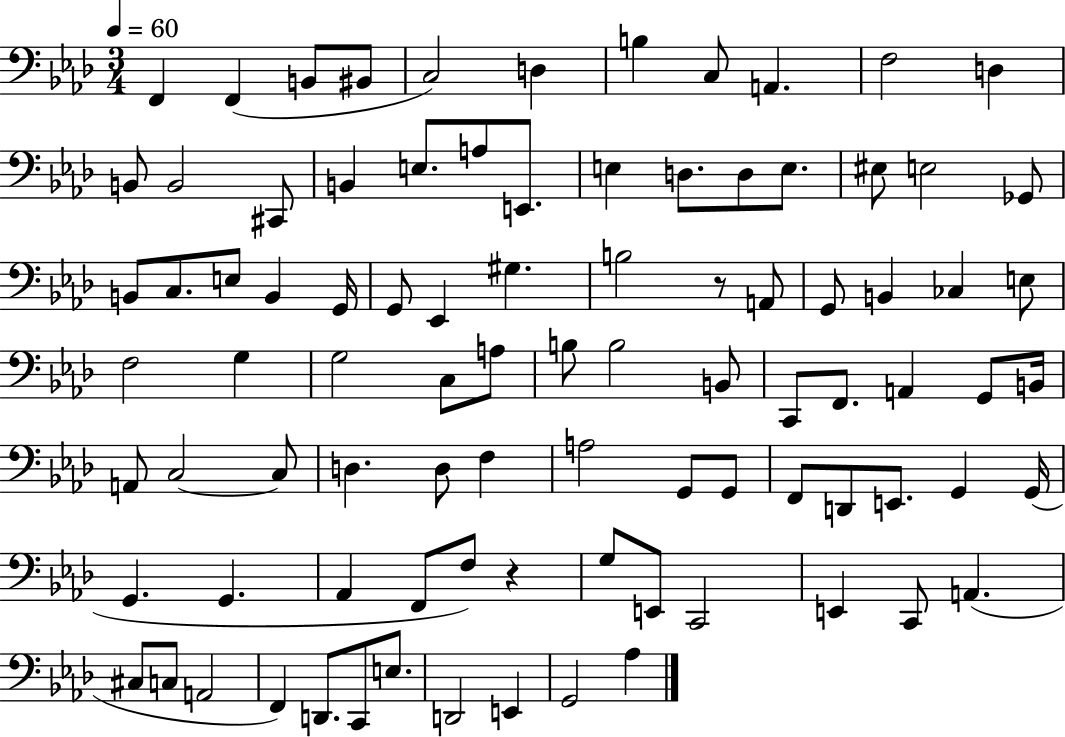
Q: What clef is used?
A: bass